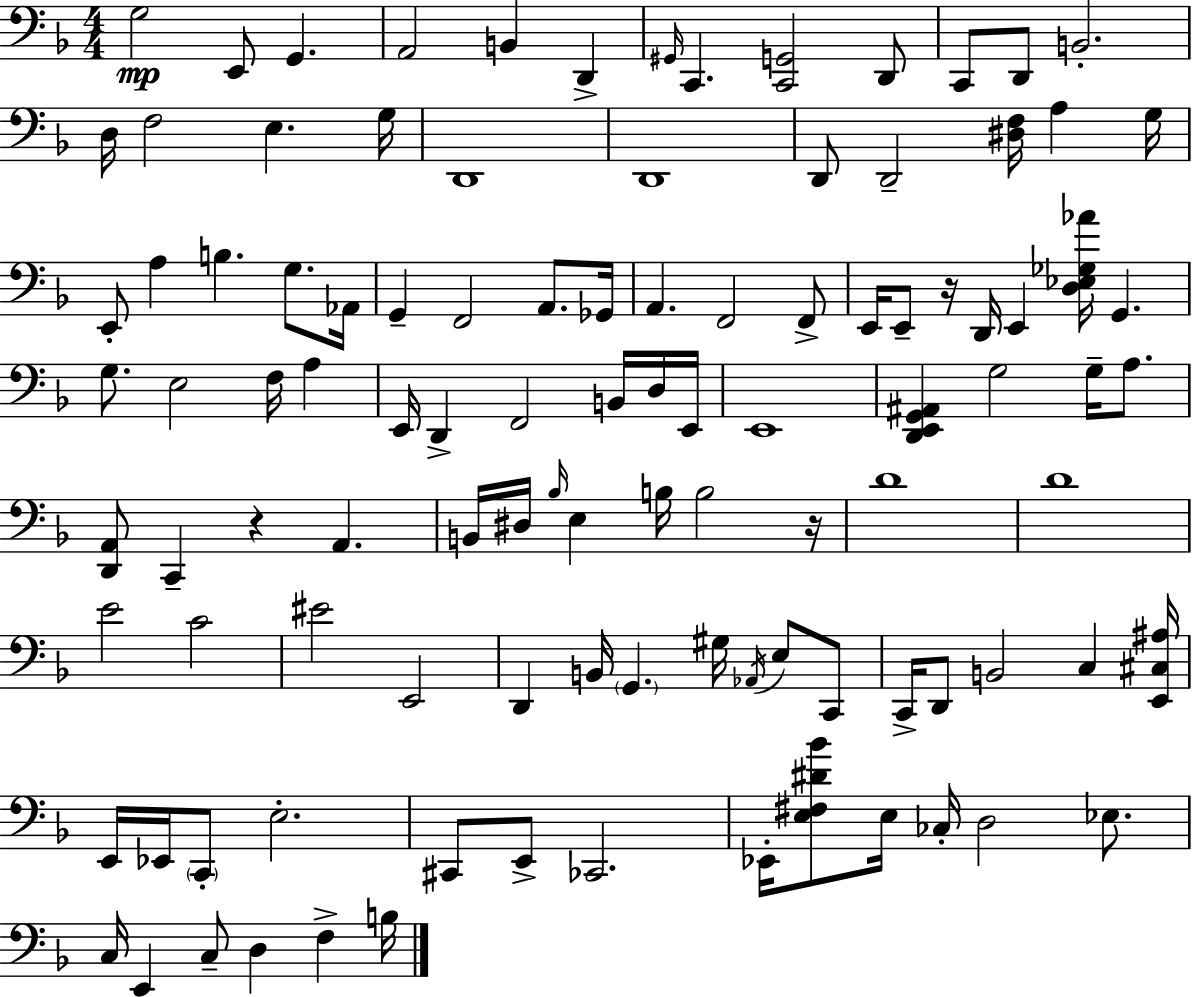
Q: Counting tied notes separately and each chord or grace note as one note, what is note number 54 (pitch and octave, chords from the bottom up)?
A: [D2,E2,G2,A#2]